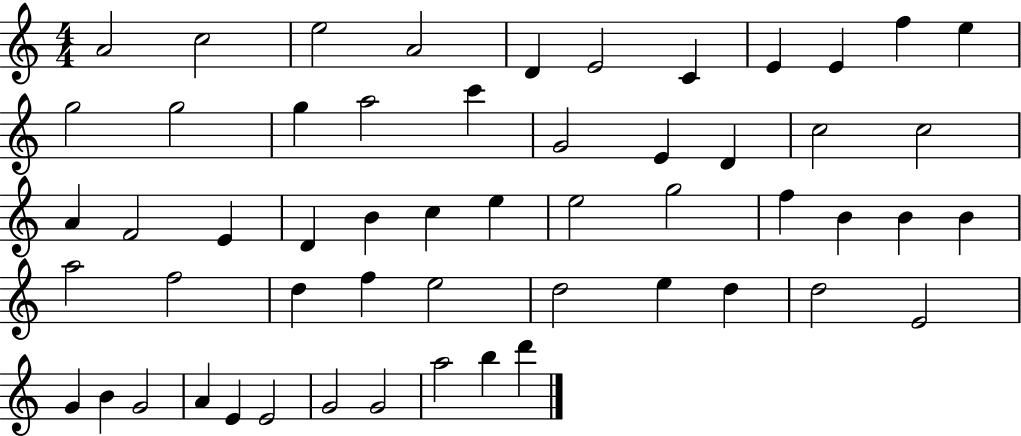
X:1
T:
M:4/4
L:1/8
K:C
A4 c4 | e4 A4 | D2 E4 C2 | E2 E2 f2 e2 |
g4 g4 | g2 a4 c'2 | G4 E2 D2 | c4 c4 |
A2 F4 E2 | D2 B2 c2 e2 | e4 g4 | f2 B2 B2 B2 |
a4 f4 | d2 f2 e4 | d4 e2 d2 | d4 E4 |
G2 B2 G4 | A2 E2 E4 | G4 G4 | a4 b2 d'2 |]